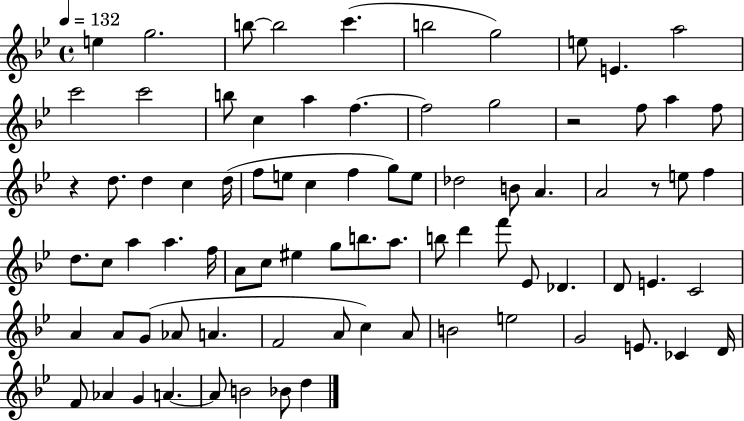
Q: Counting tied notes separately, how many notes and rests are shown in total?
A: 82